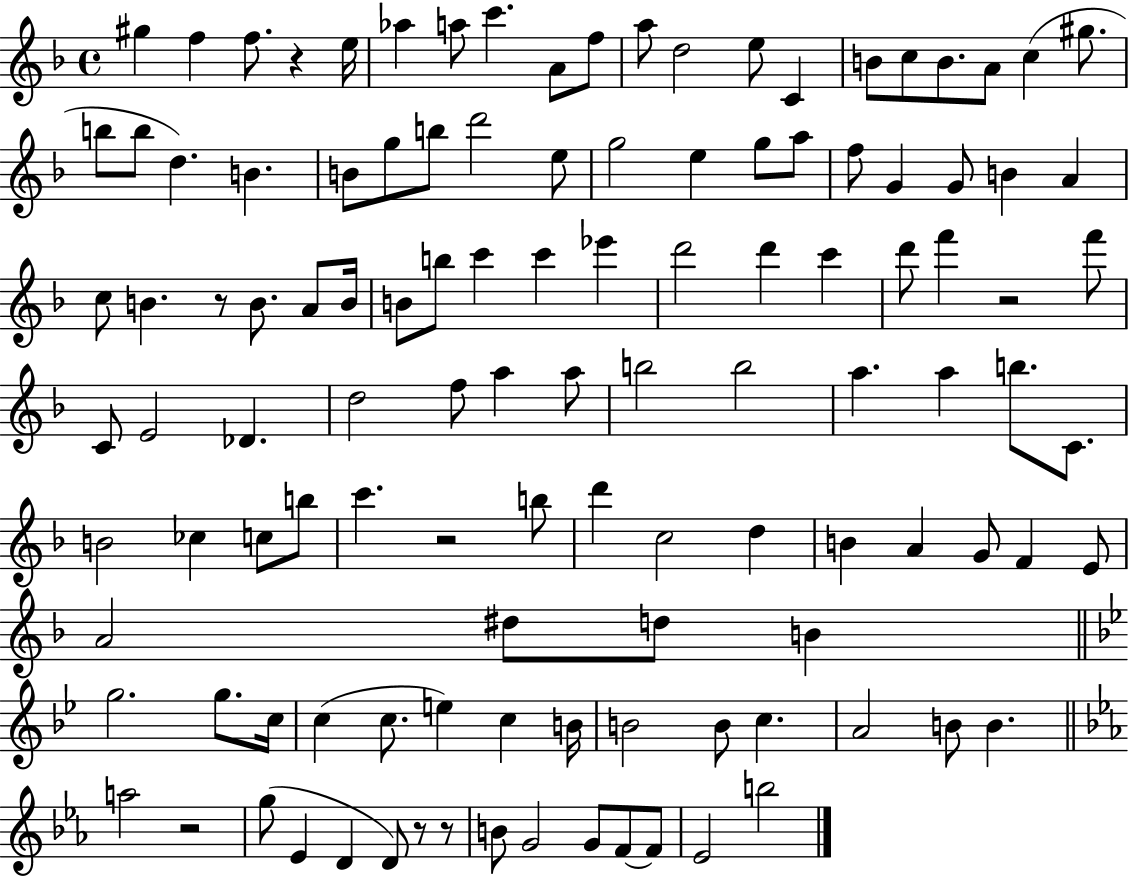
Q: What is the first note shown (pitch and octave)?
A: G#5